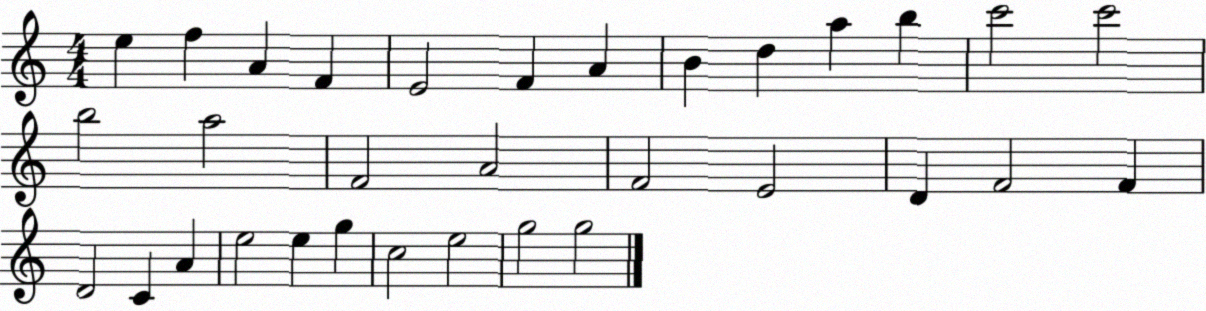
X:1
T:
M:4/4
L:1/8
K:C
e2 f2 A2 F2 | E4 F2 A2 | B2 d2 a2 b2 | c'4 c'4 |
b4 a4 | F4 A4 | F4 E4 | D2 F4 F2 |
D4 C2 A2 | e4 e2 g2 | c4 e4 | g4 g4 |]